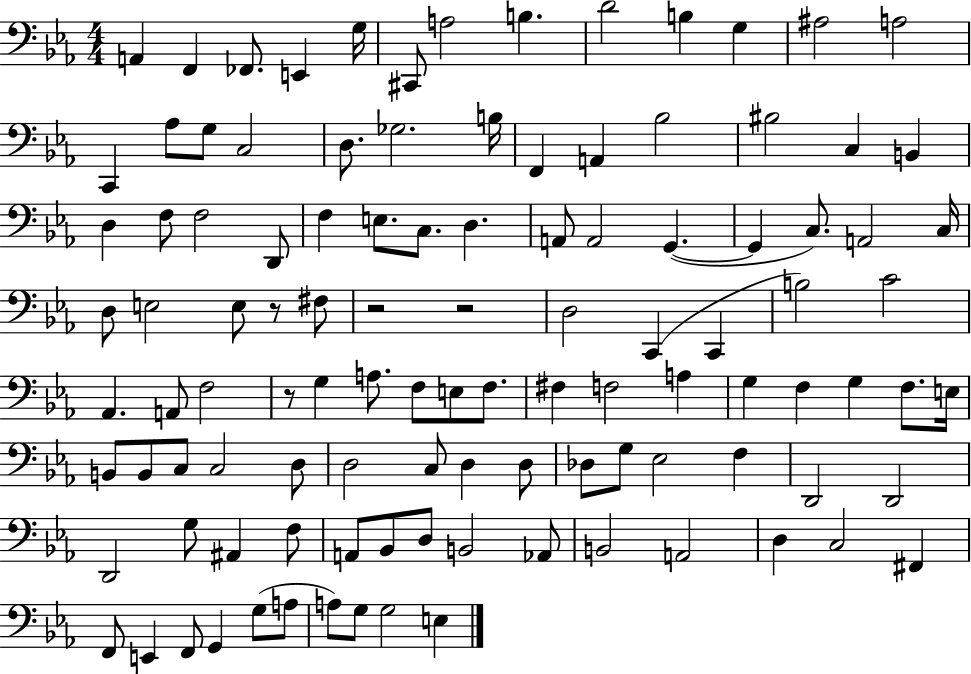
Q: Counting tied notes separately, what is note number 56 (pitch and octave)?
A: F3